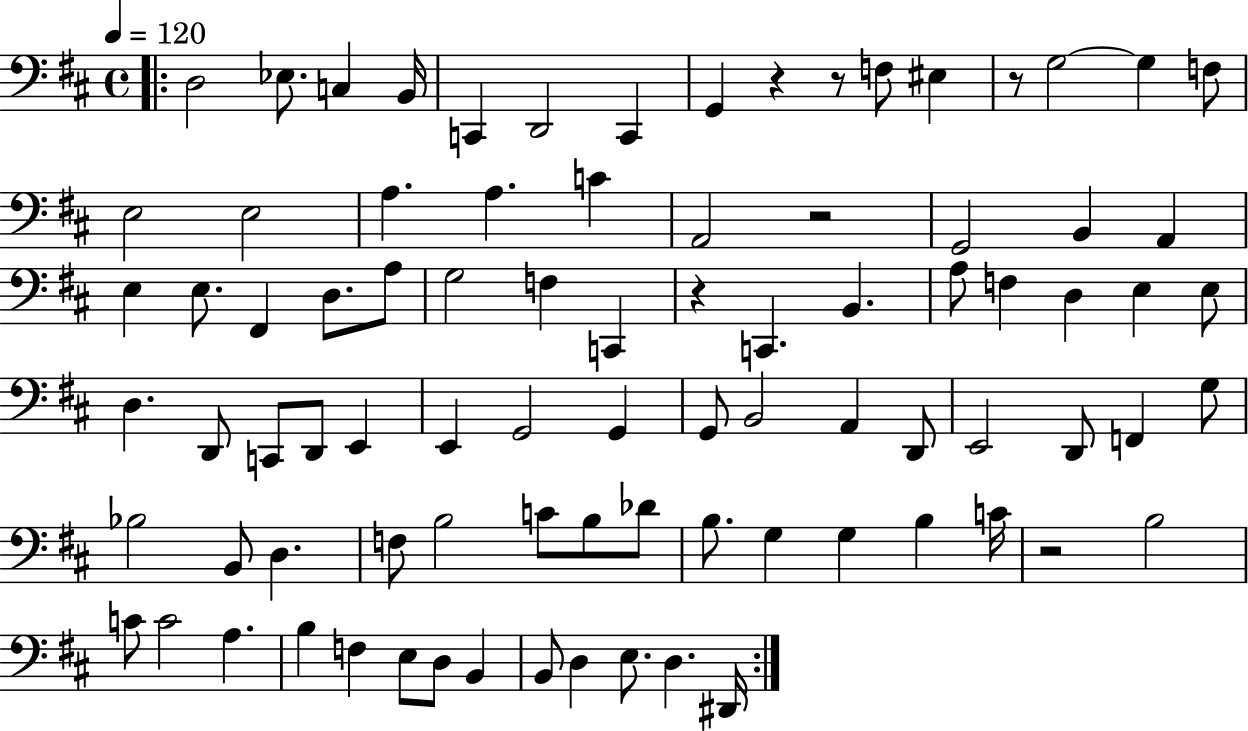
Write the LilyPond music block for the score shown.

{
  \clef bass
  \time 4/4
  \defaultTimeSignature
  \key d \major
  \tempo 4 = 120
  \repeat volta 2 { \bar ".|:" d2 ees8. c4 b,16 | c,4 d,2 c,4 | g,4 r4 r8 f8 eis4 | r8 g2~ g4 f8 | \break e2 e2 | a4. a4. c'4 | a,2 r2 | g,2 b,4 a,4 | \break e4 e8. fis,4 d8. a8 | g2 f4 c,4 | r4 c,4. b,4. | a8 f4 d4 e4 e8 | \break d4. d,8 c,8 d,8 e,4 | e,4 g,2 g,4 | g,8 b,2 a,4 d,8 | e,2 d,8 f,4 g8 | \break bes2 b,8 d4. | f8 b2 c'8 b8 des'8 | b8. g4 g4 b4 c'16 | r2 b2 | \break c'8 c'2 a4. | b4 f4 e8 d8 b,4 | b,8 d4 e8. d4. dis,16 | }
}